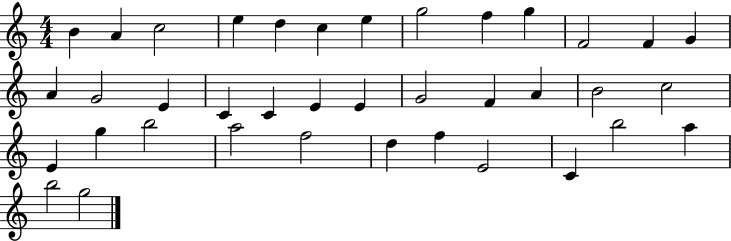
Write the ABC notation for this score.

X:1
T:
M:4/4
L:1/8
K:C
B2 A2 c4 | e2 d2 c2 e2 | g4 f2 g2 | F4 F2 G2 |
A2 G4 E2 | C2 C2 E2 E2 | G4 F2 A2 | B4 c4 |
E2 g2 b4 | a4 f4 | d2 f2 E4 | C2 b4 a2 |
b4 g4 |]